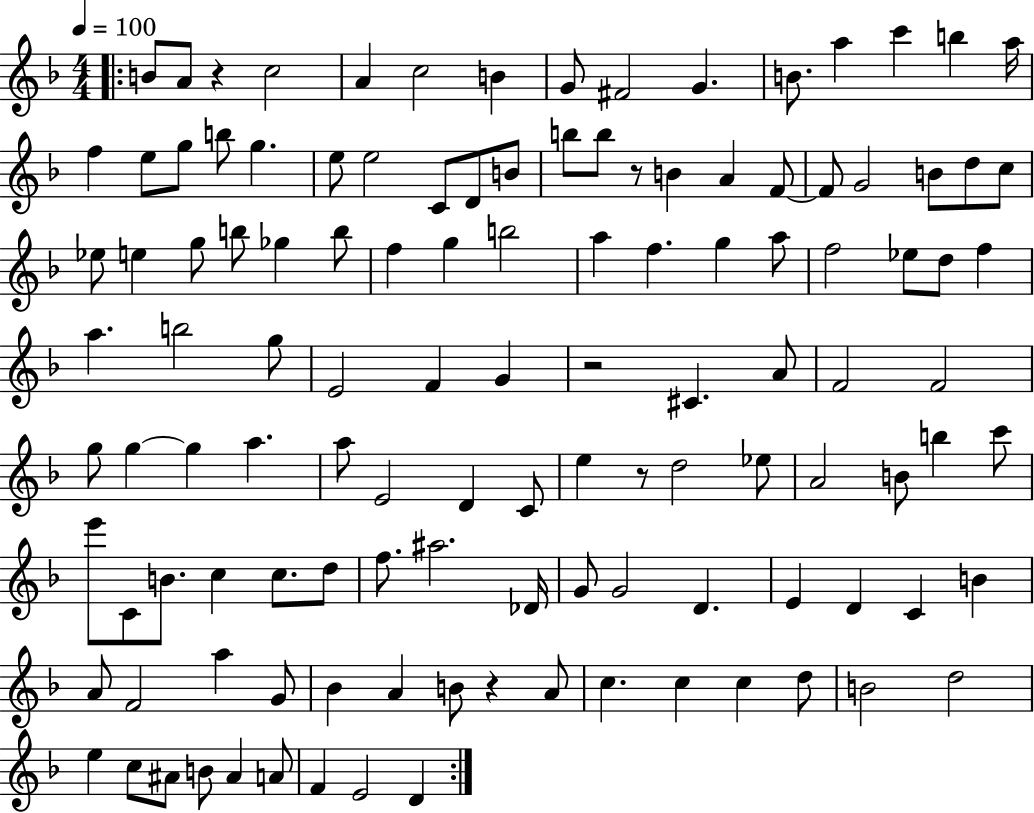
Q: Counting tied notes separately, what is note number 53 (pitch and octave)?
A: B5